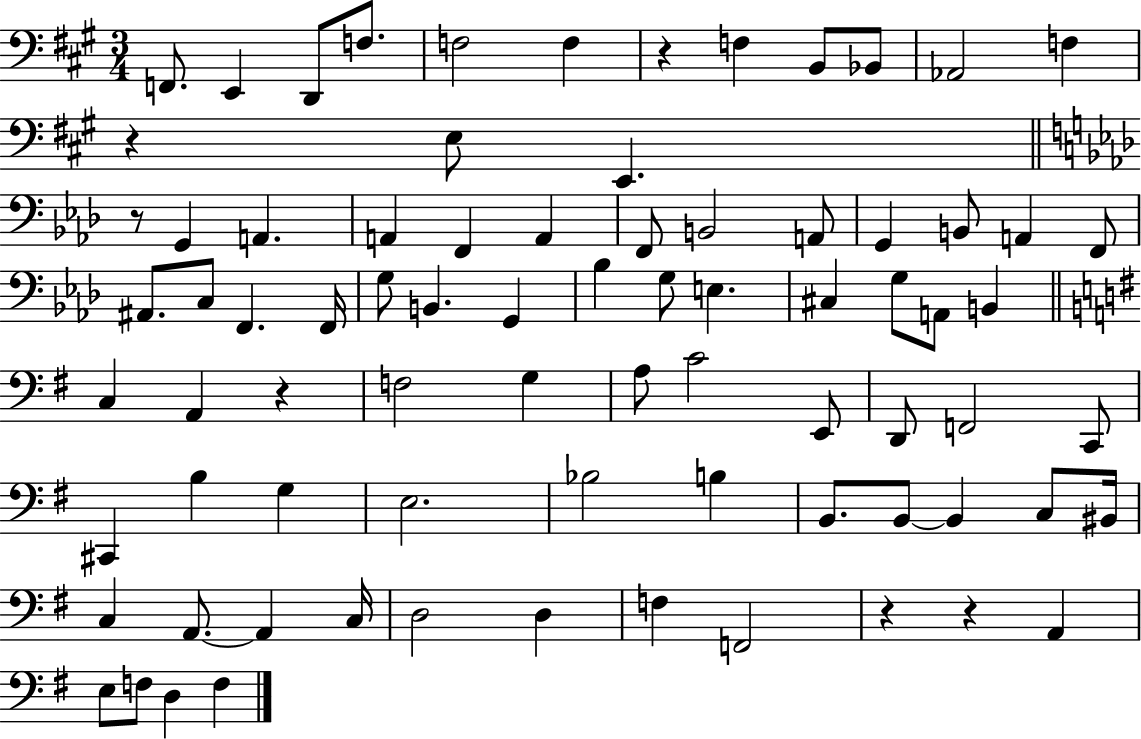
F2/e. E2/q D2/e F3/e. F3/h F3/q R/q F3/q B2/e Bb2/e Ab2/h F3/q R/q E3/e E2/q. R/e G2/q A2/q. A2/q F2/q A2/q F2/e B2/h A2/e G2/q B2/e A2/q F2/e A#2/e. C3/e F2/q. F2/s G3/e B2/q. G2/q Bb3/q G3/e E3/q. C#3/q G3/e A2/e B2/q C3/q A2/q R/q F3/h G3/q A3/e C4/h E2/e D2/e F2/h C2/e C#2/q B3/q G3/q E3/h. Bb3/h B3/q B2/e. B2/e B2/q C3/e B#2/s C3/q A2/e. A2/q C3/s D3/h D3/q F3/q F2/h R/q R/q A2/q E3/e F3/e D3/q F3/q